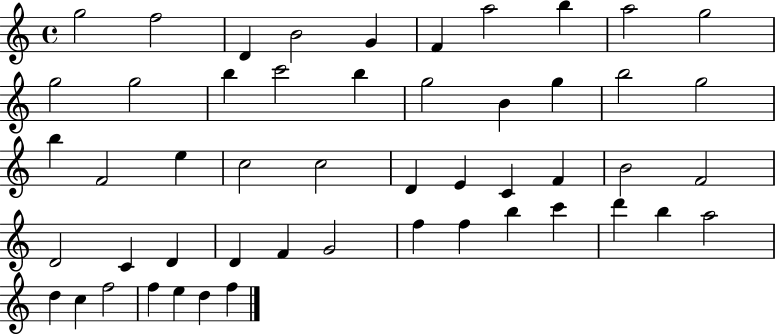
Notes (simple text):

G5/h F5/h D4/q B4/h G4/q F4/q A5/h B5/q A5/h G5/h G5/h G5/h B5/q C6/h B5/q G5/h B4/q G5/q B5/h G5/h B5/q F4/h E5/q C5/h C5/h D4/q E4/q C4/q F4/q B4/h F4/h D4/h C4/q D4/q D4/q F4/q G4/h F5/q F5/q B5/q C6/q D6/q B5/q A5/h D5/q C5/q F5/h F5/q E5/q D5/q F5/q